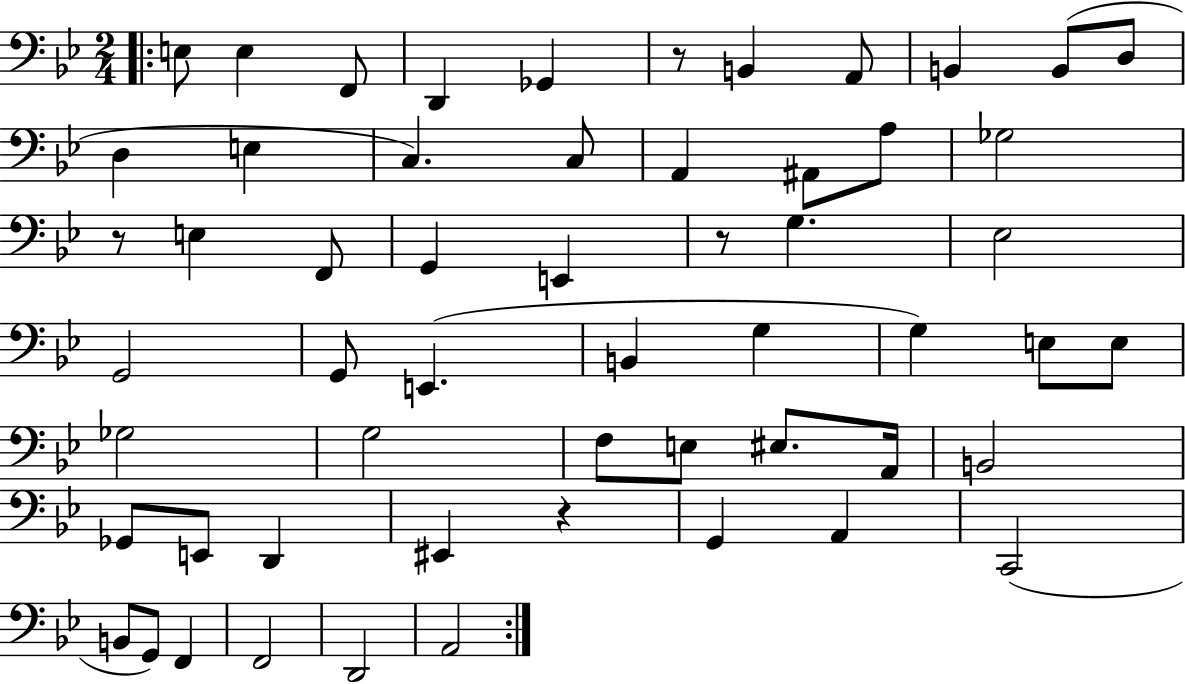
{
  \clef bass
  \numericTimeSignature
  \time 2/4
  \key bes \major
  \repeat volta 2 { \bar ".|:" e8 e4 f,8 | d,4 ges,4 | r8 b,4 a,8 | b,4 b,8( d8 | \break d4 e4 | c4.) c8 | a,4 ais,8 a8 | ges2 | \break r8 e4 f,8 | g,4 e,4 | r8 g4. | ees2 | \break g,2 | g,8 e,4.( | b,4 g4 | g4) e8 e8 | \break ges2 | g2 | f8 e8 eis8. a,16 | b,2 | \break ges,8 e,8 d,4 | eis,4 r4 | g,4 a,4 | c,2( | \break b,8 g,8) f,4 | f,2 | d,2 | a,2 | \break }
}